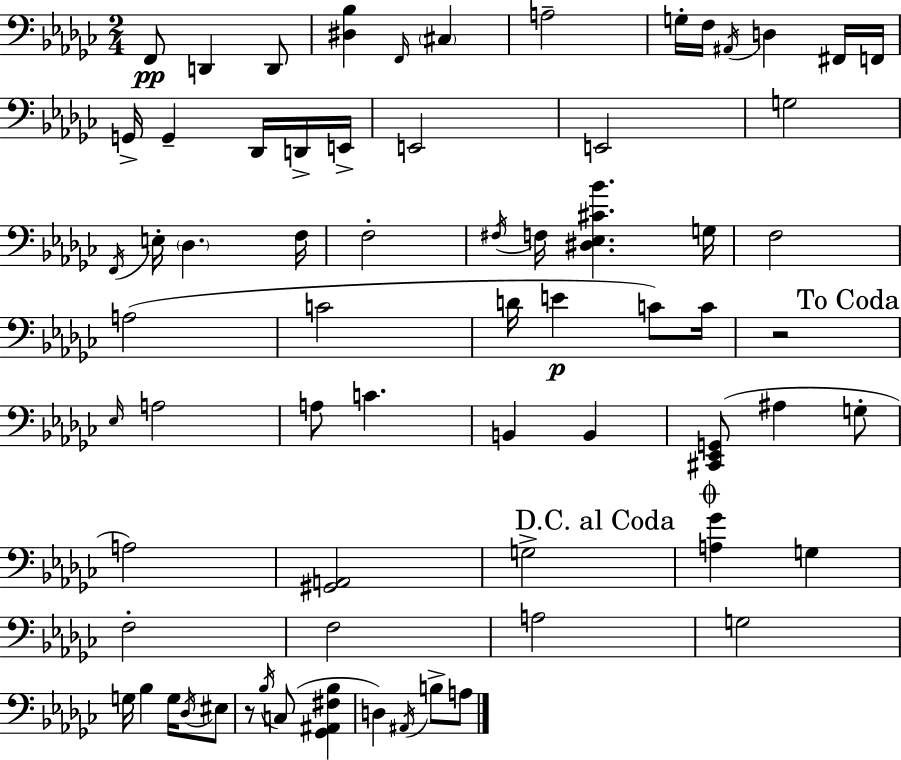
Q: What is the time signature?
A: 2/4